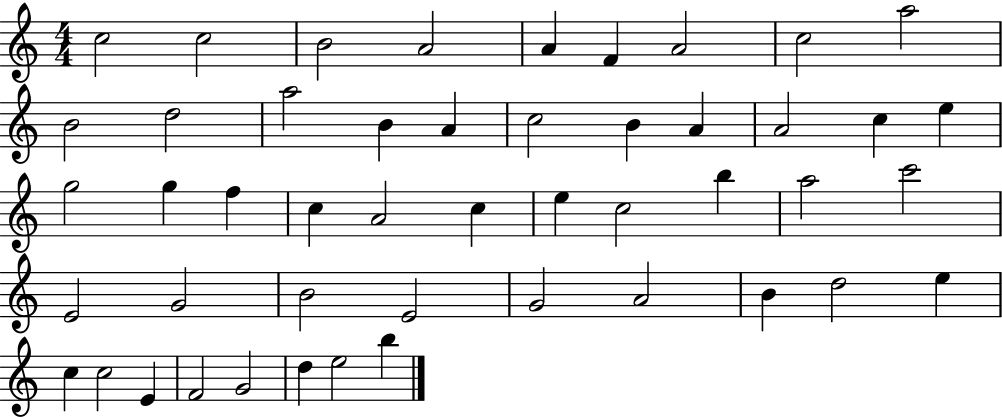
X:1
T:
M:4/4
L:1/8
K:C
c4 c4 | B4 A4 | A2 F2 A4 | c4 a4 |
B4 d4 | a4 B2 A2 | c4 B2 A2 | A4 c2 e2 |
g4 g2 f2 | c2 A4 c2 | e2 c4 b2 | a4 c'4 |
E4 G4 | B4 E4 | G4 A4 | B2 d4 e2 |
c2 c4 E2 | F4 G4 | d2 e4 b2 |]